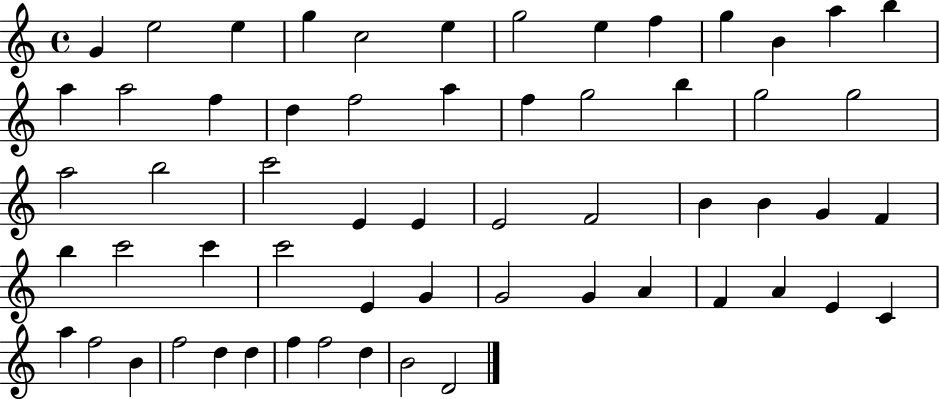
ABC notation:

X:1
T:
M:C
L:1/8
K:C
G2 e4 e2 | g2 c4 e2 | g4 e2 f2 | g2 B2 a2 b2 |
a2 a4 f2 | d2 f4 a2 | f2 g4 b2 | g4 g4 |
a4 b4 | c'4 E2 E2 | E4 F4 | B2 B2 G2 F2 |
b2 c'4 c'2 | c'4 E2 G2 | G4 G2 A2 | F2 A2 E2 C2 |
a2 f4 B2 | f4 d2 d2 | f2 f4 d2 | B4 D4 |]